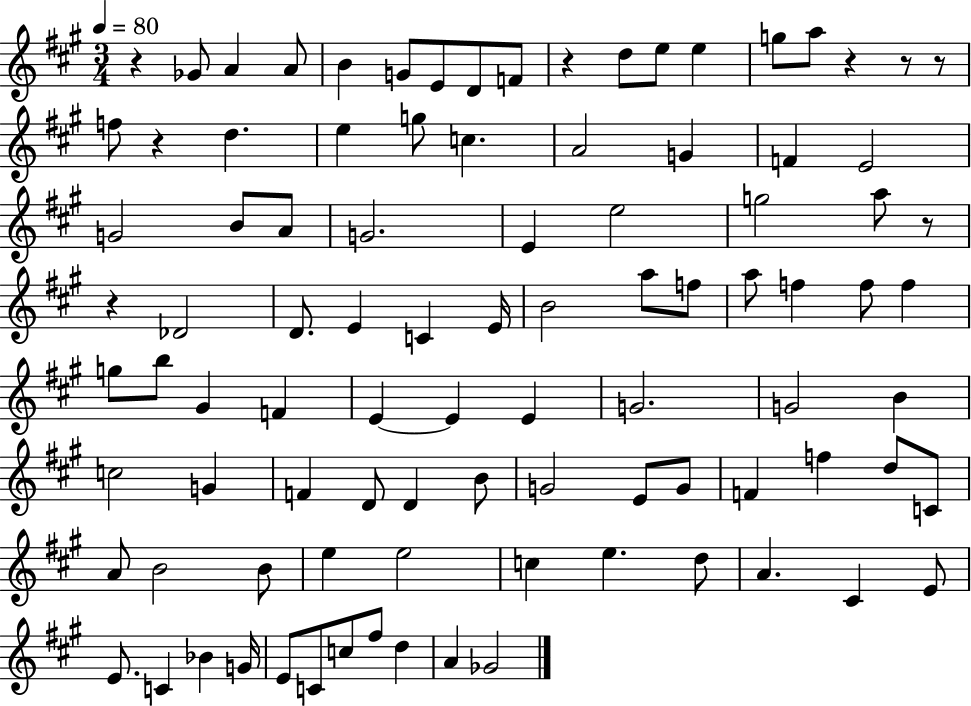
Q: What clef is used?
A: treble